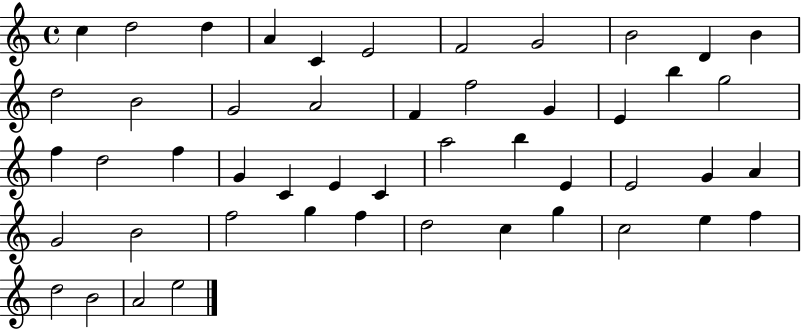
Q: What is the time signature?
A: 4/4